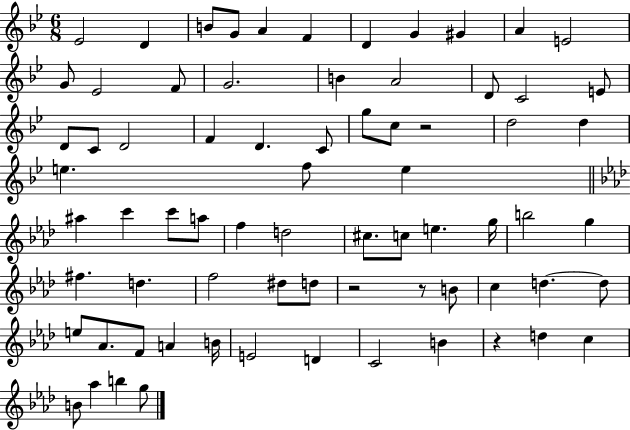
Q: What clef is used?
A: treble